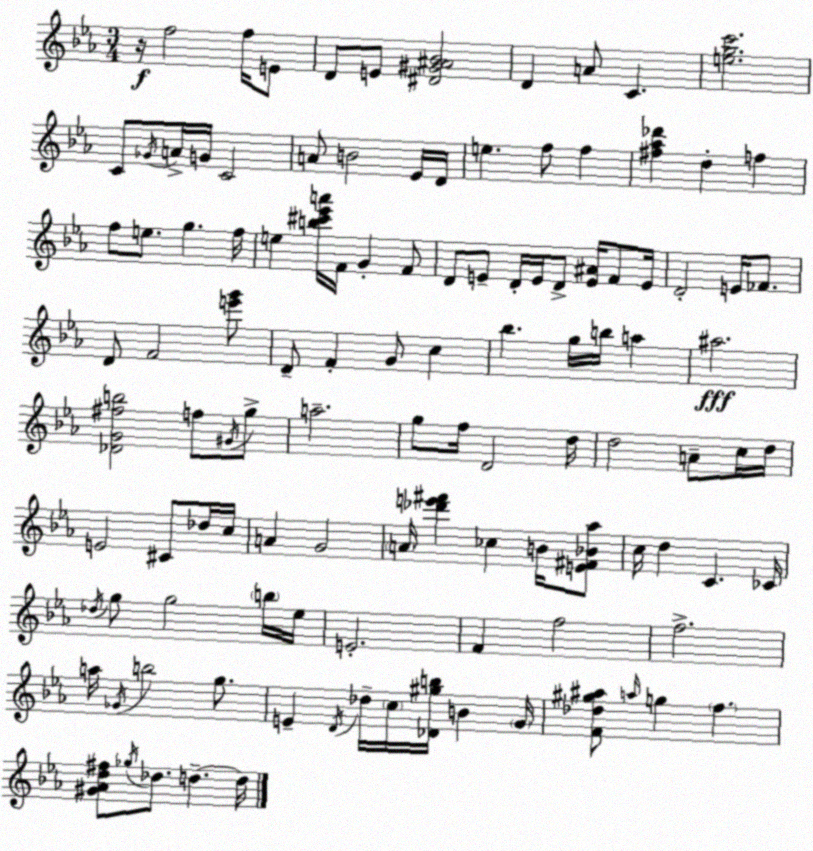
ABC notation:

X:1
T:
M:3/4
L:1/8
K:Cm
!f!z/2 f4 f/2 =E | D =E [^D^G^AB]4 | D2 =A C3 | [=egc']6 |
C {/_G/2} !accent!=A/2 =G/2 C4 | =A =B4 E/2 D/2 | =e3 f f2 | [^fa_d']2 .=d2 =f2 |
f =e3/2 g3 f/2 | =e2 [=b^c'_e'=a']/2 F/2 .G2 F | D !tenuto!=E .D/2 =E/2 !accent!D [=E^A]/2 F =E/2 | .D4 =E/2 _F3/2 |
D F4 [=e'g'] | !tenuto!D .F2 G c2 | b3 g/2 =b/2 =a2 | !fff!^a6 |
[_DG^f=b]4 =f {/^G/2} !accent!=g | !tenuto!=a6 | g f/2 D4 d/2 | d4 !tenuto!=A c/2 d/2 |
=E4 ^C _d/2 =c/2 | =A2 G4 | =A/2 [_d'=e'^f']2 _c2 =B/2 [=E^F_B_a] | c/2 d2 C3 _C/2 |
{/_d/2} g g4 =b/2 e/2 | .=E6 | F2 f4 | !accent!f6 |
=a/2 {/_G/2} =b4 =g3/2 | !tenuto!=E2 {/D/2} !tenuto!_d/2 c/2 [_D^g=b]/2 =B2 =G/2 | [F_d^g^a] {=a/2} =g2 f3 | [^GAd^f] {/_g/2} _d3/2 !tenuto!=d3- =d/2 |]